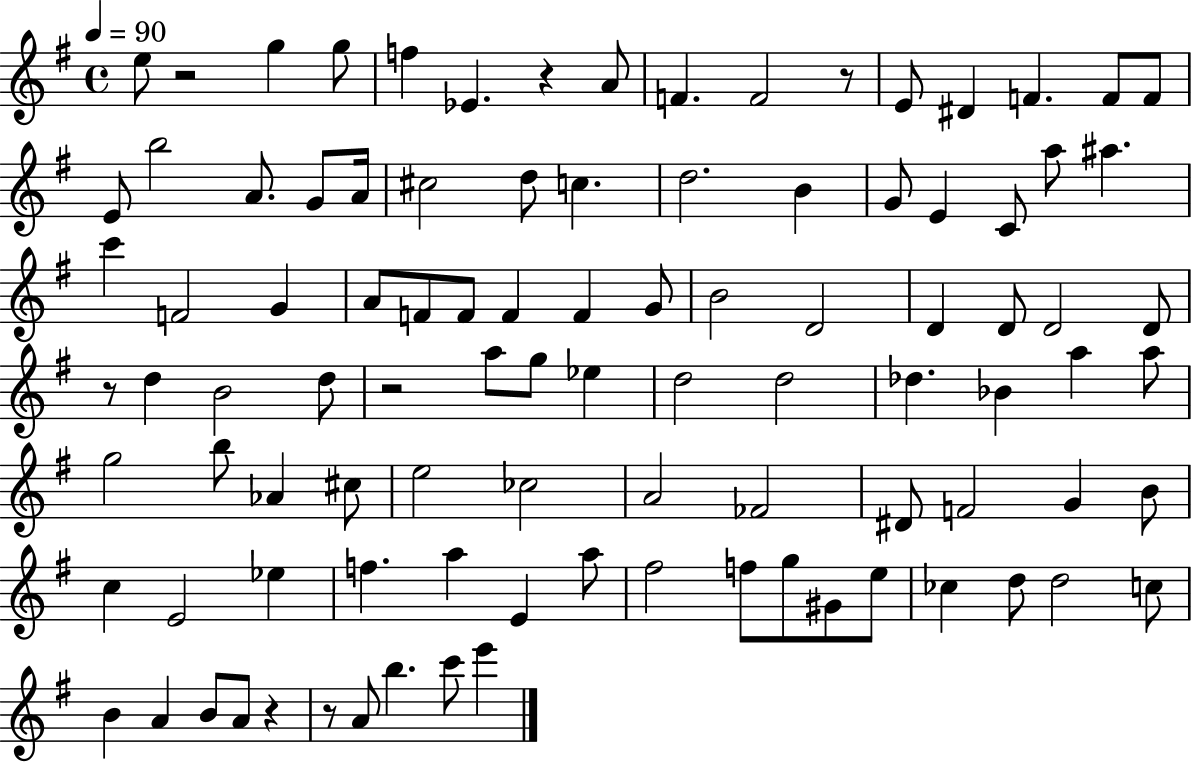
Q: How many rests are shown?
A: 7